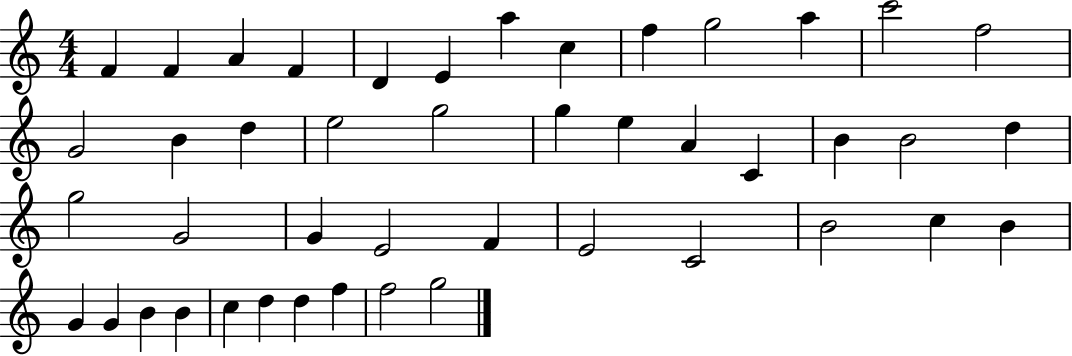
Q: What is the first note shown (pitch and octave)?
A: F4